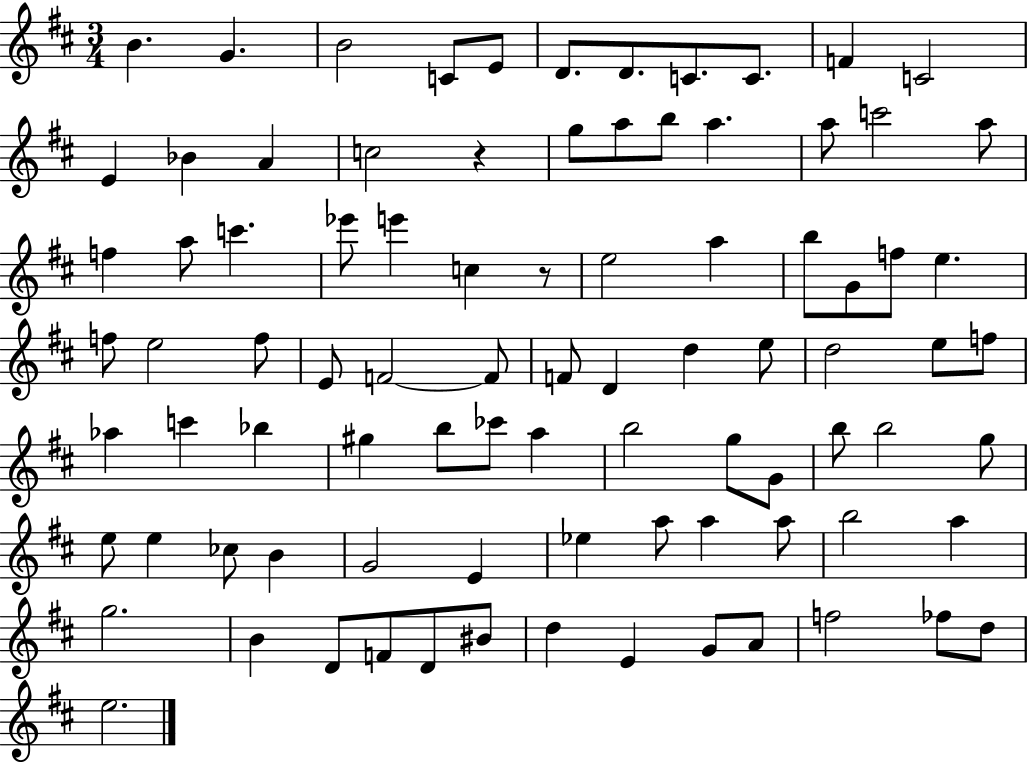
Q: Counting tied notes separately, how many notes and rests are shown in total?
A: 88